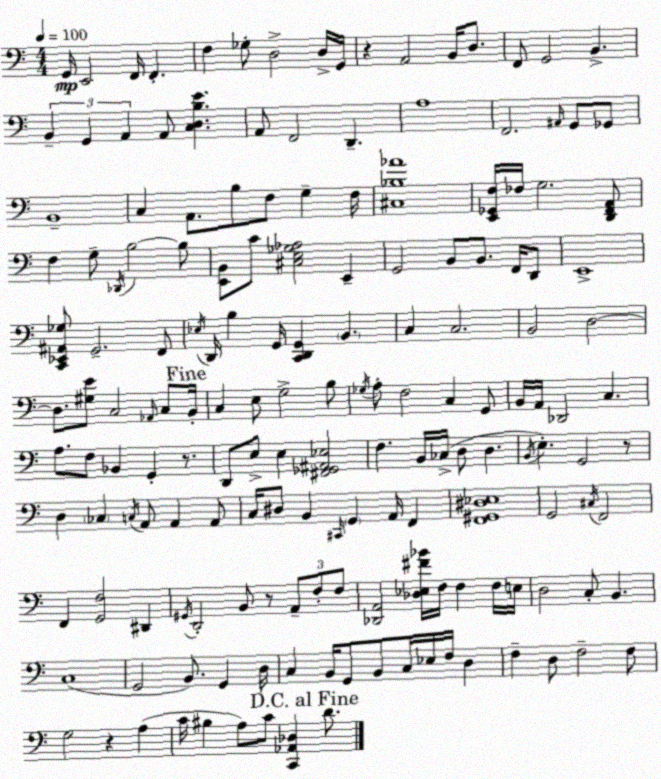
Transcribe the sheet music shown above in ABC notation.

X:1
T:
M:4/4
L:1/8
Q:1/4=100
K:Am clef=bass
!mp!G,,/2 E,,4 F,,/2 .F,,3 | F,2 ._G, !accent!D,4 !accent!D,/2 =G,,/2 | z2 A,,4 B,,/2 D,3/2 | F,, G,,4 !accent!B,,3 |
(3!tenuto!B,,2 G,,2 A,,2 A,, [C,D,B,E]3 | A,, F,,4 !tenuto!D,,3 | A,8 | F,,6 {^A,,/2} G,, _G,, |
!tenuto!B,,8 | C,2 A,,3/2 B, F, !tenuto!G,2 F,/2 | [^C,_B,_A]8 | [E,,_G,,F,]/2 _F,/2 =G,6 [D,,=F,,A,,] |
F,2 !tenuto!G, {/_D,,/2} B,4- B, | [E,,B,,] C [^C,E,_G,_A,]4 !tenuto!E,,2 | G,,4 B,, B,,3/2 F,,/2 D,, | !accent!E,,8 |
[C,,_E,,^A,,_G,] !tenuto!=G,,6 F,, | {/_E,/2} D,,/2 B,2 G,,/2 [C,,D,,G,,]2 B,,3 | C,2 C,6 | B,,4 D,4- |
D,3/2 [^G,E] C,4 {_A,,/2} C, .B,,/2 "^Fine"| C,2 E, !accent!G,4 B, | {/_G,/2} .A, F,4 C,2 =G,, | B,,/2 A,,/2 _D,,4 C,3 |
A,3/2 F, _B,,2 .G,,2 z3/2 | D,, !accent!E, E,2 [^F,,_G,,^A,,_E,]4 | F,3 B,,/2 (!accent!_C,/2 D, D,3 | {/B,,/2} .E,3) G,,4 z |
D,2 _C,2 {/=C,/2} A,, A,,2 A,, | C,/2 ^D, B,,2 {^C,,/2} G,,2 A,,/2 F,,2 | [F,,^G,,^D,_E,]8 | G,,4 {/^C,/2} F,,4 |
F,,2 [G,,F,]4 ^D,,2 | {/^G,,/2} .D,,4 B,, z (3!tenuto!A,, .F, F, | [_D,,A,,]4 [_D,_E,^F_B]/2 =F,/2 =F,2 =F,/2 =E,/2 | D,4 .C, B,,3 |
(C,8 | G,,4 B,,3/2) G,,2 D,/2 | C,2 B,,/2 G,, B,, C,/2 _E,/2 F,/2 D,2 | !tenuto!F,2 D, !tenuto!F,4 F, |
G,4 z2 (A,2 | C/2 ^B,2 A,) C [C,,_A,,_D,]2 =D3/2 "^D.C. al Fine"|]